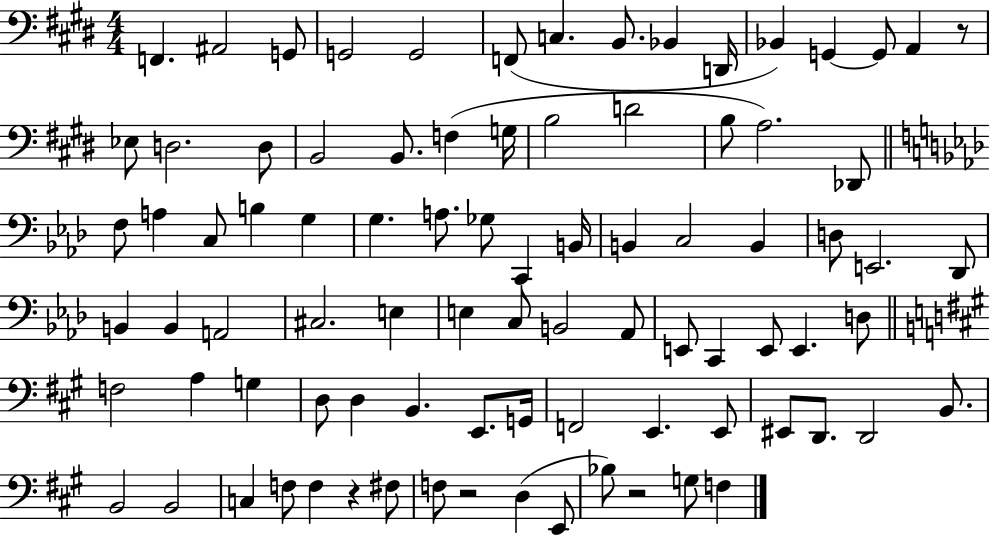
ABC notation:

X:1
T:
M:4/4
L:1/8
K:E clef=bass
=F,,3 ^A,,4 =G,, | =G,,4 =G,,4 | (=F,, =C,3 B,,3/2 _B,,2 =D,,/2 | _B,,2) =G,,2- =G,, A,,2 z |
_E, =D,6 =D, | B,,4 B,,3/2 (=F,2 =G,/2 | B,4 =D4 | B, A,6) _D,, ||
K:Fm clef=bass
F, =A,2 C, =B,2 G,2 | G,3 =A,3/2 _G, C,,2 =B,,/2 | =B,,2 C,4 =B,,2 | =D, =E,,6 _D,, |
=B,,2 =B,,2 =A,,4 | ^C,6 =E,2 | =E,2 C, =B,,4 A,, | =E,, C,,2 =E,, =E,,3 =D, ||
K:A clef=bass
=F,4 A,2 =G,2 | D, D,2 B,,3 E,,3/2 =G,,/2 | =F,,4 E,,3 E,, | ^E,, D,,3/2 D,,4 B,,3/2 |
B,,4 B,,4 | =C,2 =F, =F,2 z2 ^F, | =F, z4 (D,2 E,, | _B,) z4 =G, =F,2 |]